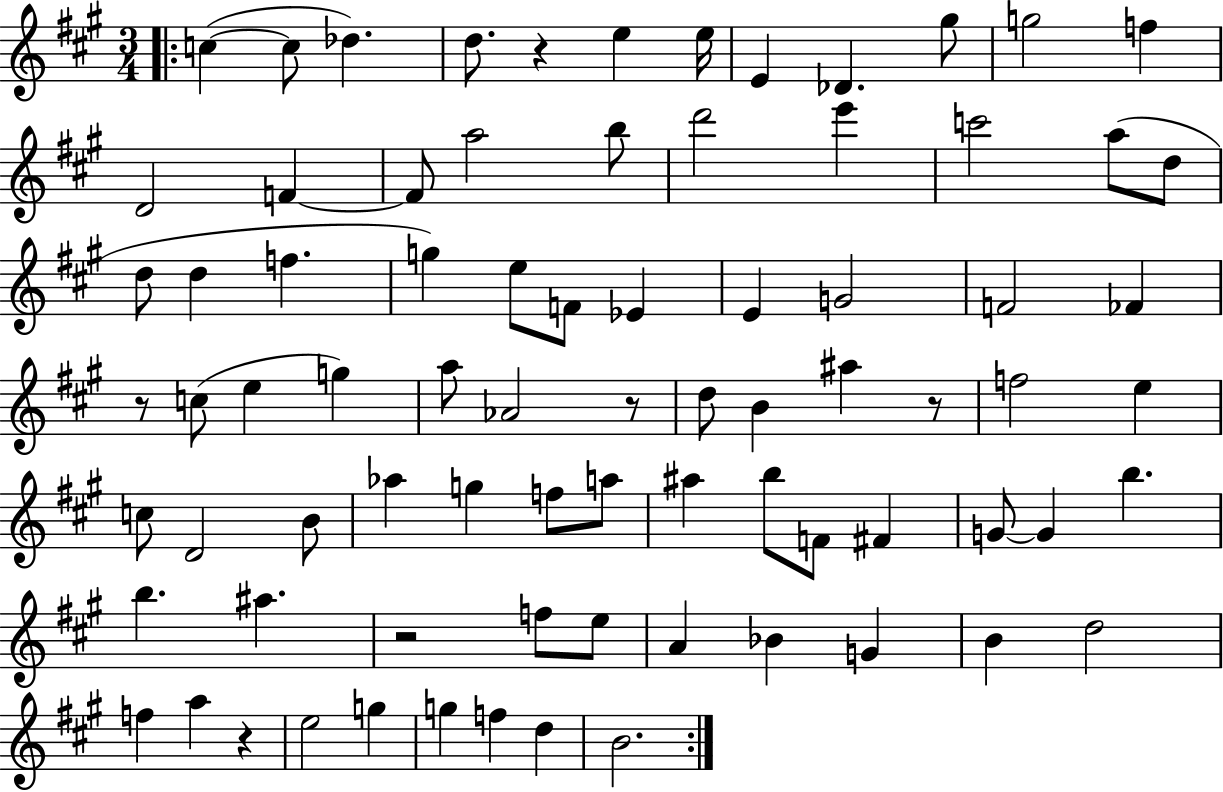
C5/q C5/e Db5/q. D5/e. R/q E5/q E5/s E4/q Db4/q. G#5/e G5/h F5/q D4/h F4/q F4/e A5/h B5/e D6/h E6/q C6/h A5/e D5/e D5/e D5/q F5/q. G5/q E5/e F4/e Eb4/q E4/q G4/h F4/h Fb4/q R/e C5/e E5/q G5/q A5/e Ab4/h R/e D5/e B4/q A#5/q R/e F5/h E5/q C5/e D4/h B4/e Ab5/q G5/q F5/e A5/e A#5/q B5/e F4/e F#4/q G4/e G4/q B5/q. B5/q. A#5/q. R/h F5/e E5/e A4/q Bb4/q G4/q B4/q D5/h F5/q A5/q R/q E5/h G5/q G5/q F5/q D5/q B4/h.